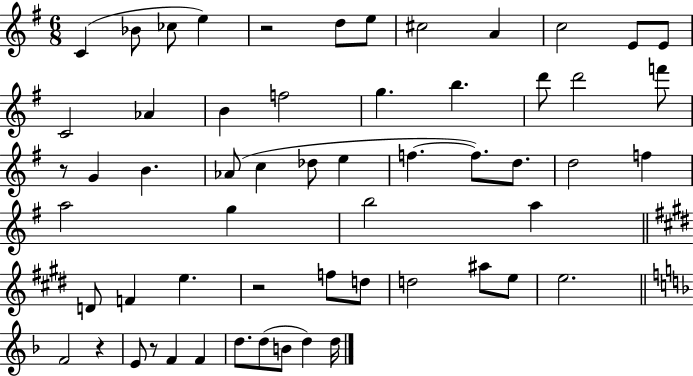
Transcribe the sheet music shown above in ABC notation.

X:1
T:
M:6/8
L:1/8
K:G
(C2 _B _c e2) | z4 d e | ^c4 A2 | c4 E E |
C4 _A2 | B2 =f4 | g3 b3 | d' d'4 =f' |
z G2 B3 | (_A c2 _d e2 | =f3- =f3/2) d3/2 | d4 =f2 |
a4 g2 | b4 a2 ||
K:E
=D =F2 e3 | z4 =f =d | =d4 ^a e | e6 ||
K:Dm
F4 z2 | E z F2 F2 | d3/2 (d =B d2) d/2 |]